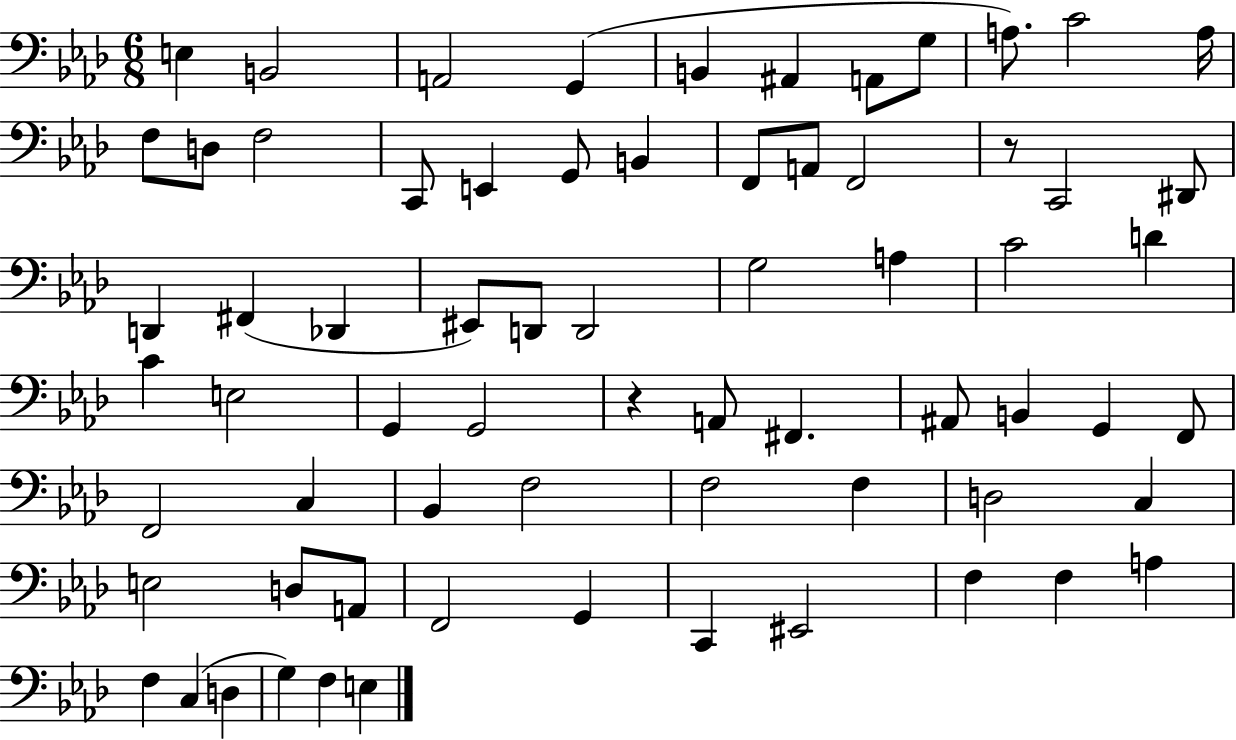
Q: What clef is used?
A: bass